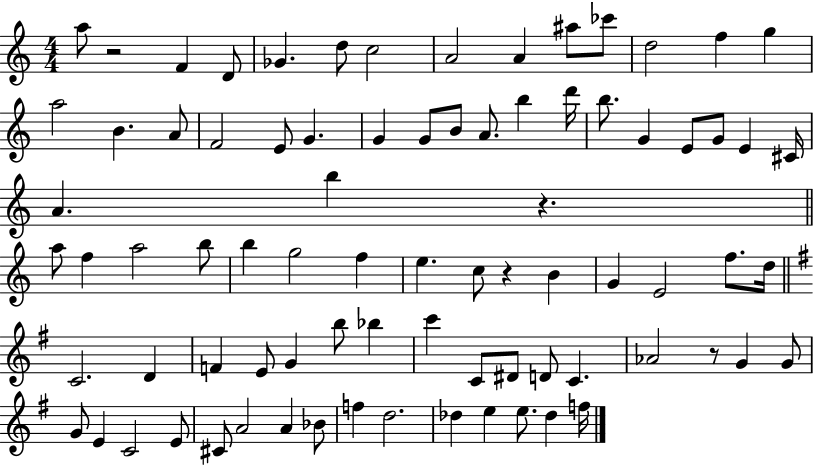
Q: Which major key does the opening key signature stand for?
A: C major